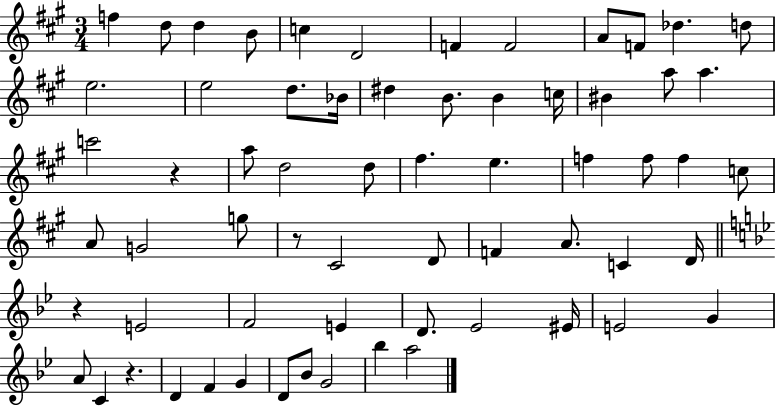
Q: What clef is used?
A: treble